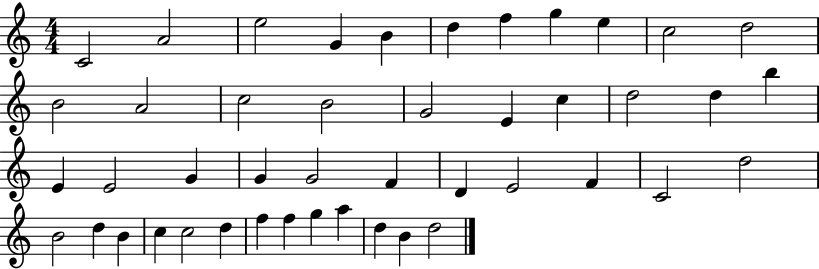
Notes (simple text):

C4/h A4/h E5/h G4/q B4/q D5/q F5/q G5/q E5/q C5/h D5/h B4/h A4/h C5/h B4/h G4/h E4/q C5/q D5/h D5/q B5/q E4/q E4/h G4/q G4/q G4/h F4/q D4/q E4/h F4/q C4/h D5/h B4/h D5/q B4/q C5/q C5/h D5/q F5/q F5/q G5/q A5/q D5/q B4/q D5/h